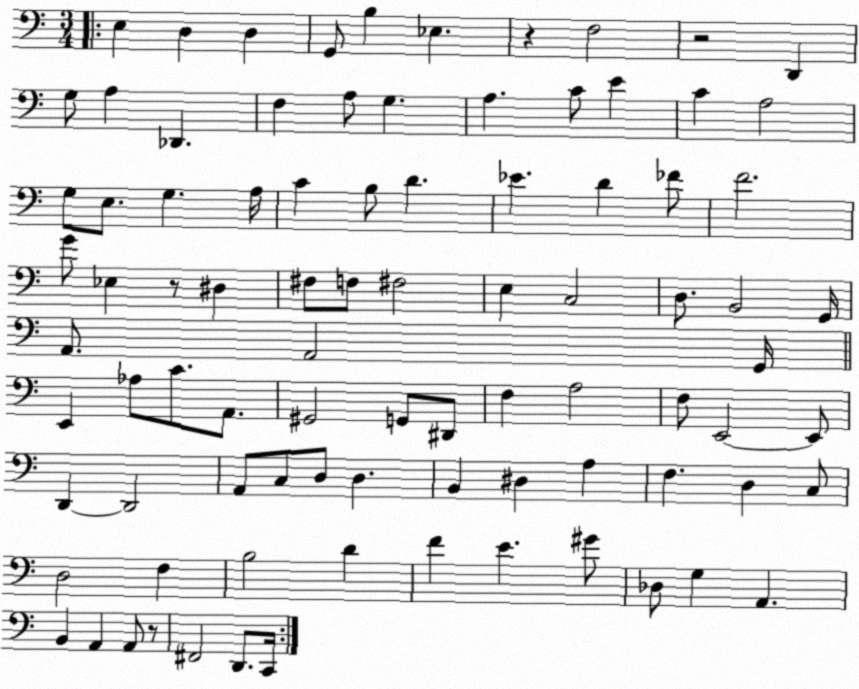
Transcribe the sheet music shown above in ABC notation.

X:1
T:
M:3/4
L:1/8
K:C clef=bass
|: E,2 D,2 D,2 | G,, B,2 _E,3 | z2 F,4 | z4 D,,2 |
G, A,2 _D,,3 | F,2 A, G,3 | A,3 C E2 | C2 A,4 |
G, E,3/2 G,3 A,/2 | C2 B, D3 | _E3 D2 _F | F6 |
G _E,2 z ^D,2 | ^F, =F, ^F,4 | E,2 C,4 | D,3/2 B,,4 G,,/2 |
A,,3/2 A,,4 G,,/2 ||
K:C clef=bass
E,,2 _A, C3/2 =A,,3/2 | ^G,,4 =G,, ^D,, | F,2 A,4 | F, E,,4- E,, |
D,,2- D,,4 | A,, C, D, D,3 | B,,2 ^D,2 A,2 | F,3 D,2 C, |
D,4 F,2 | B,4 D2 | F2 E3 ^G | _D, G,2 A,,3 |
B,,2 A,,2 A,, z | ^F,,4 D,,3/2 C,,/2 :|